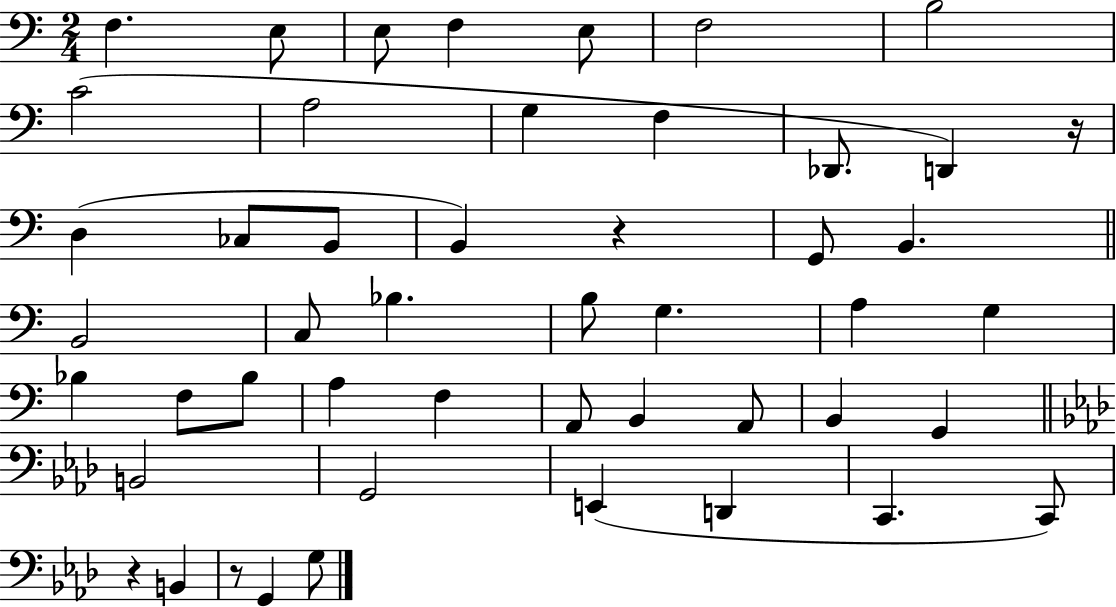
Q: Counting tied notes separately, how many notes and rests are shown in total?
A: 49